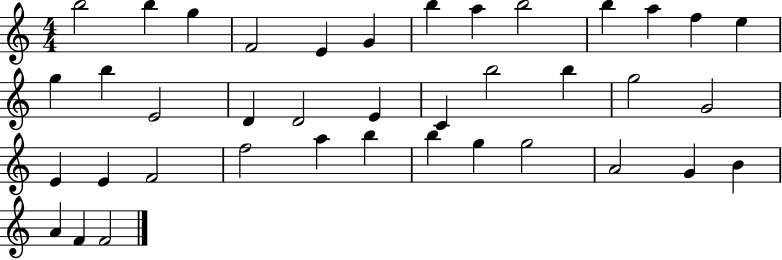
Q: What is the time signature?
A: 4/4